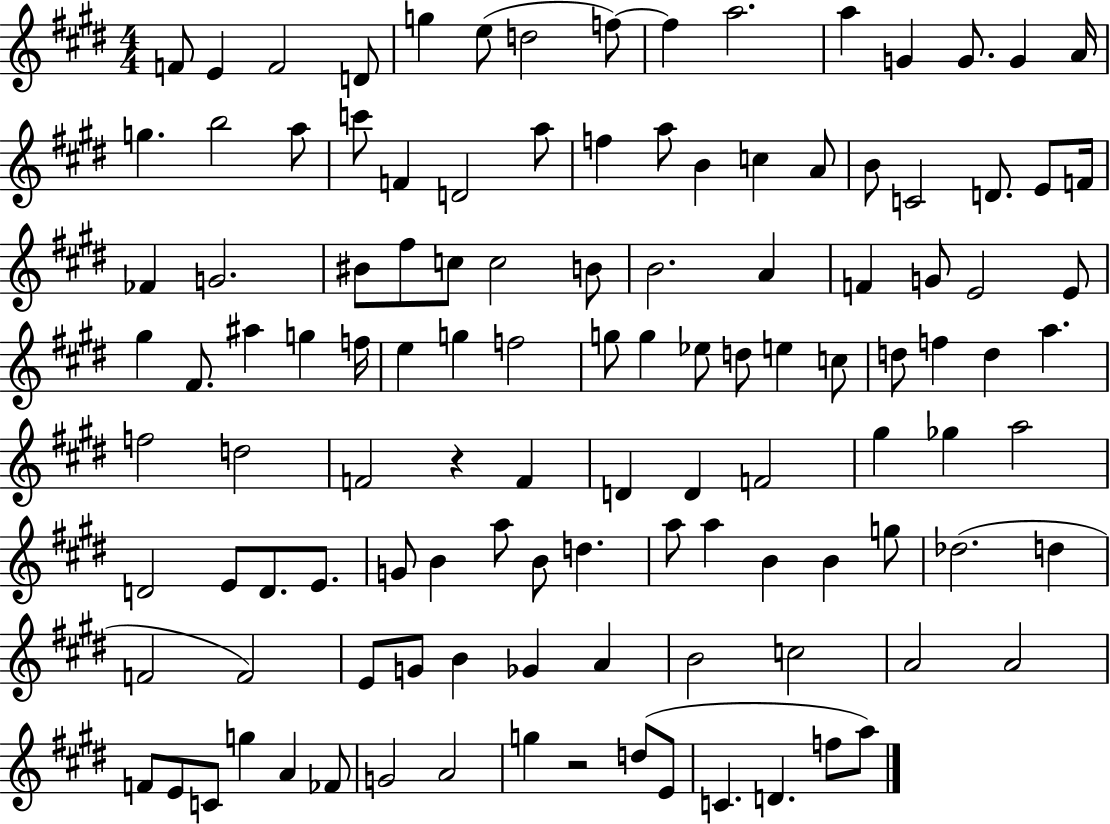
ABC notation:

X:1
T:
M:4/4
L:1/8
K:E
=F E2 =F4 =D | =g2 (e =d4 =f-) | =f2 a6 | a2 =G2 =G3/2 =G2 A/2 |
=g3 b4 a | =c' =F2 =D4 a | =f2 a B2 =c2 A | B =C4 =D3/2 E =F/2 |
_F2 =G6 | ^B f =c =c4 =B | B6 A2 | =F2 =G E4 E |
g2 F3/2 ^a2 =g2 =f/2 | e2 =g2 =f4 | =g =g2 _e =d =e2 =c | =d =f2 =d2 a3 |
=f4 =d4 | =F4 z2 =F2 | =D2 =D2 =F4 | g2 _g2 a4 |
=D4 E =D3/2 E3/2 | =G B2 a B =d3 | a a2 B2 B2 =g | (_d6 =d2 |
=F4 =F4) | E =G B2 _G2 A2 | B4 =c4 | A4 A4 |
=F E =C =g2 A2 _F | =G4 A4 | =g2 z4 (=d E | =C3 =D3 =f a) |]